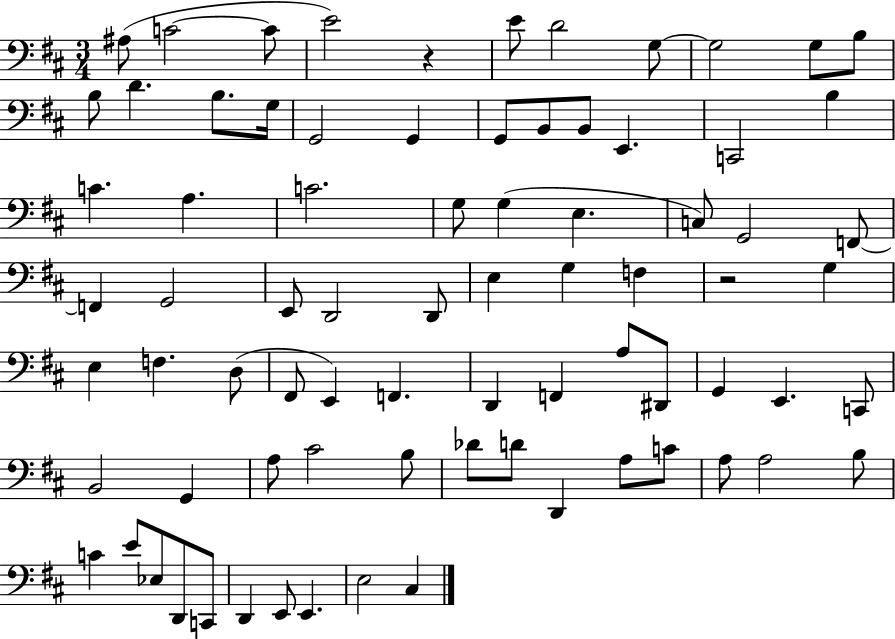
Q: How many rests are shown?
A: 2